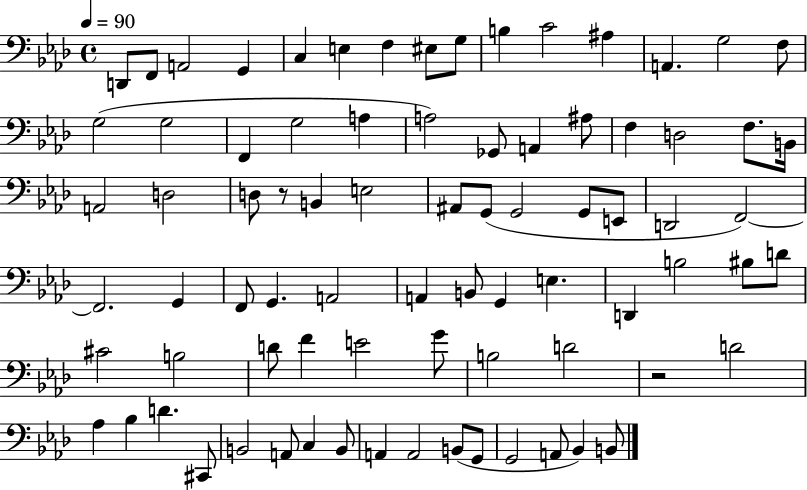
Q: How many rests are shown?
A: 2